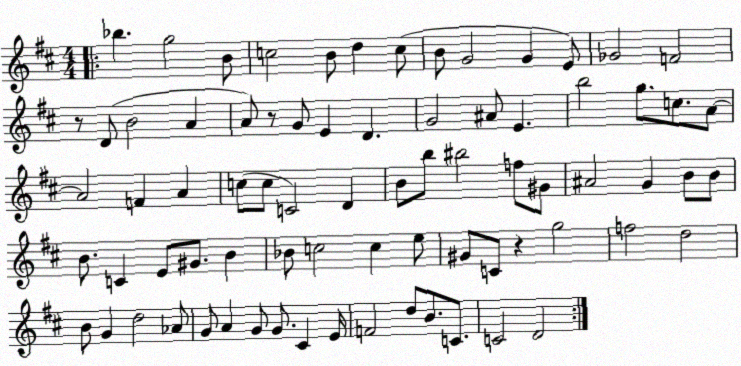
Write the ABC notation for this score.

X:1
T:
M:4/4
L:1/8
K:D
|: _b3 g4 =B | =c4 B d2 (=c | B G4 G2 E) | _G4 =F4 |
z (D B4 A2 | A) z G E2 D3 | G4 ^A E3 | b4 g3/2 =c3/2 A- |
A4 =F2 A2 | (=c =c =C4) D2 | B b ^b4 =f ^G | ^A4 G2 B B |
B3/2 =C2 E ^G3/2 B2 | _B =c4 =c2 e | ^G =C z2 =g4 | =f4 d4 |
B G2 d4 _A | G A2 G G3/2 C2 E/2 | =F4 d B3/2 =C3/2 | =C4 D4 :|